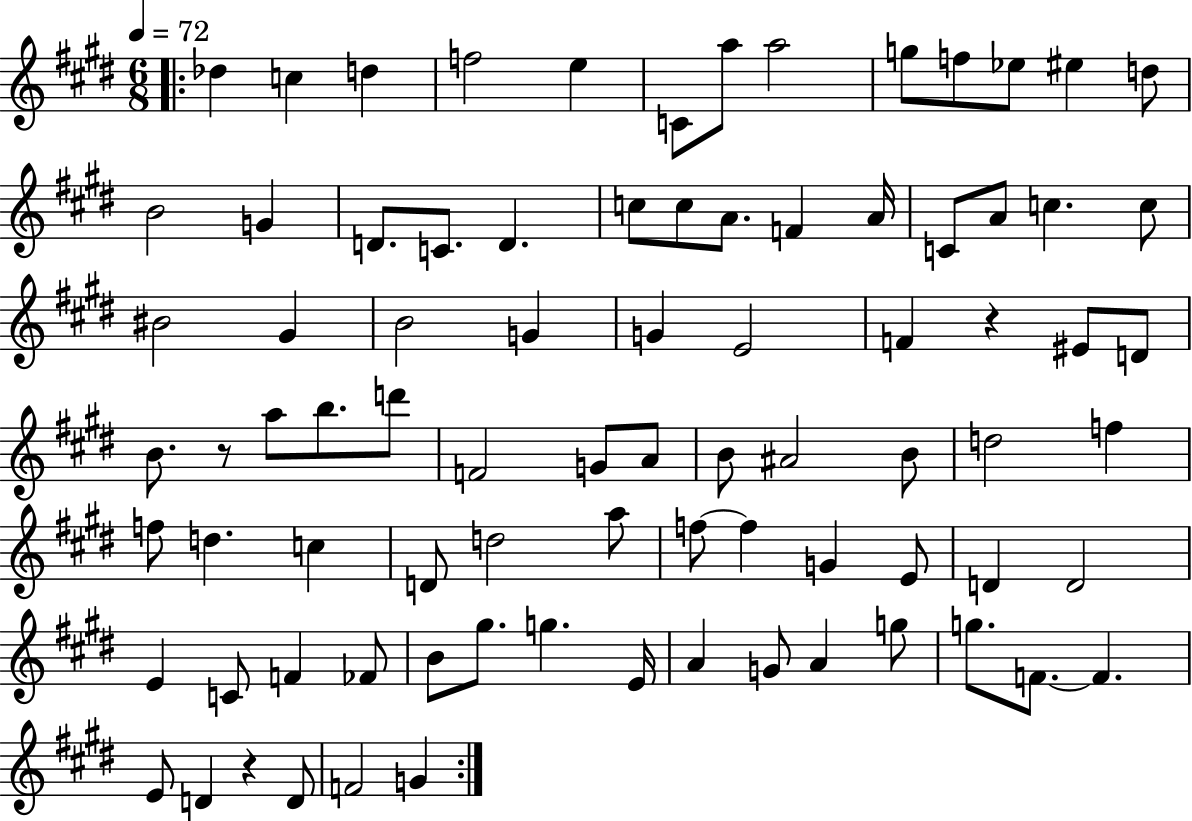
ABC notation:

X:1
T:
M:6/8
L:1/8
Q:1/4=72
K:E
|: _d2 =c2 =d2 | =f4 e2 | =C a a4 | =g =f _e ^e2 =d |
B4 =G2 | =D3/2 =C3/2 =D3 | =c =c A3/2 =F2 A/2 | =C A =c3 =c |
^B4 G2 | B4 =G2 | =G2 E4 | =F2 z2 ^E =D |
B3/2 z a b3/2 =d' | =F4 =G A | B ^A4 B | =d4 =f2 |
=f =d3 =c2 | =D =d4 a | =f- =f2 =G2 E | =D2 =D4 |
E2 =C =F2 _F | B g3/2 =g3 E/2 | A2 =G A2 =g | =g3/2 =F3/2- =F3 |
E =D2 z2 =D | =F4 =G2 :|